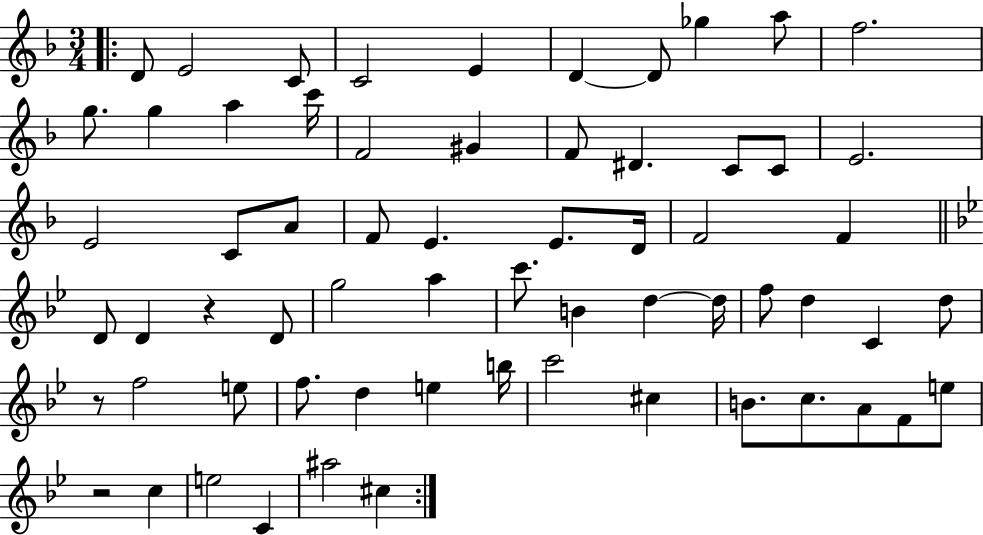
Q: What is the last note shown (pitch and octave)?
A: C#5